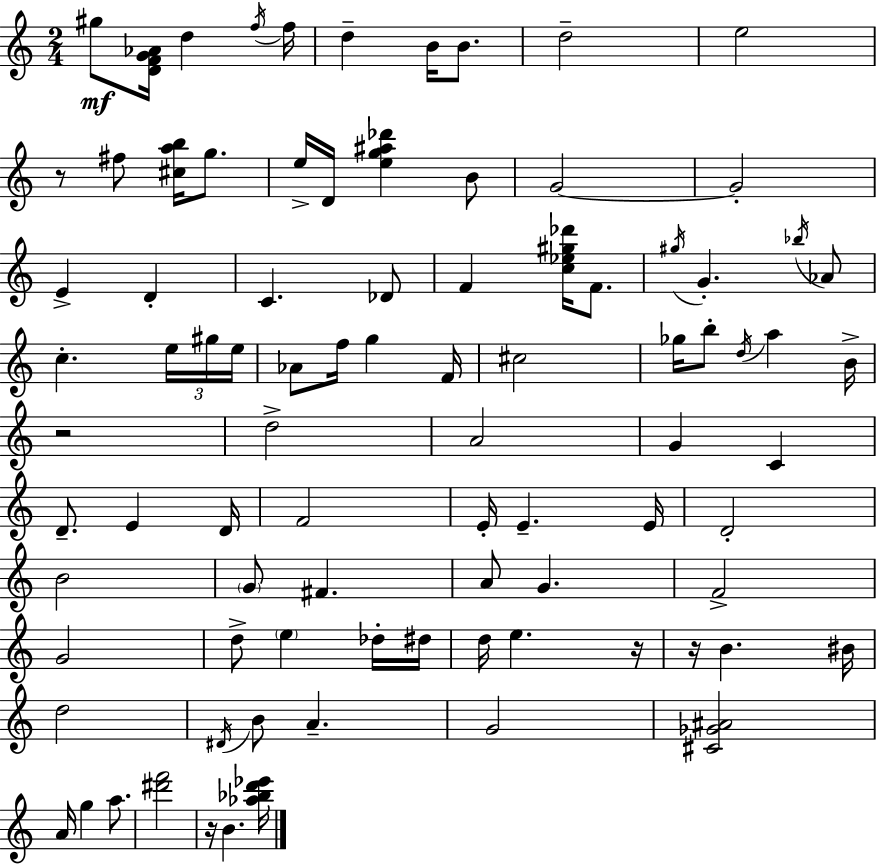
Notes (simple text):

G#5/e [D4,F4,G4,Ab4]/s D5/q {F5/s} F5/s D5/q B4/s B4/e. D5/h E5/h R/e F#5/e [C#5,A5,B5]/s G5/e. E5/s D4/s [E5,G5,A#5,Db6]/q B4/e G4/h G4/h E4/q D4/q C4/q. Db4/e F4/q [C5,Eb5,G#5,Db6]/s F4/e. {G#5/s} G4/q. {Bb5/s} Ab4/e C5/q. 3(E5/s G#5/s E5/s) Ab4/e F5/s G5/q F4/s C#5/h Gb5/s B5/e {D5/s} A5/q B4/s R/h D5/h A4/h G4/q C4/q D4/e. E4/q D4/s F4/h E4/s E4/q. E4/s D4/h B4/h G4/e F#4/q. A4/e G4/q. F4/h G4/h D5/e E5/q Db5/s D#5/s D5/s E5/q. R/s R/s B4/q. B#4/s D5/h {D#4/s} B4/e A4/q. G4/h [C#4,Gb4,A#4]/h A4/s G5/q A5/e. [D#6,F6]/h R/s B4/q. [Ab5,Bb5,D6,Eb6]/s